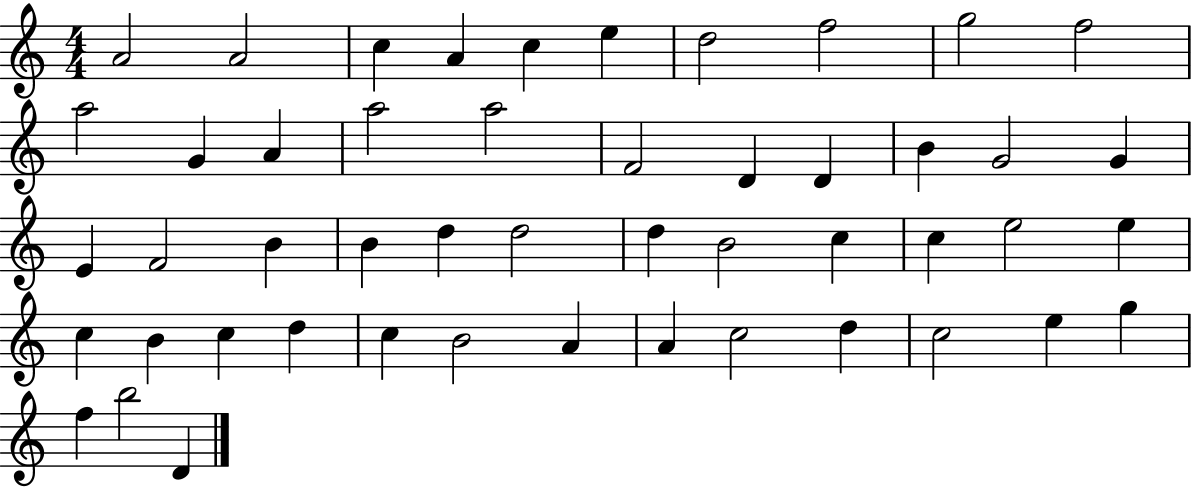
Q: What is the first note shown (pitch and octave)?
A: A4